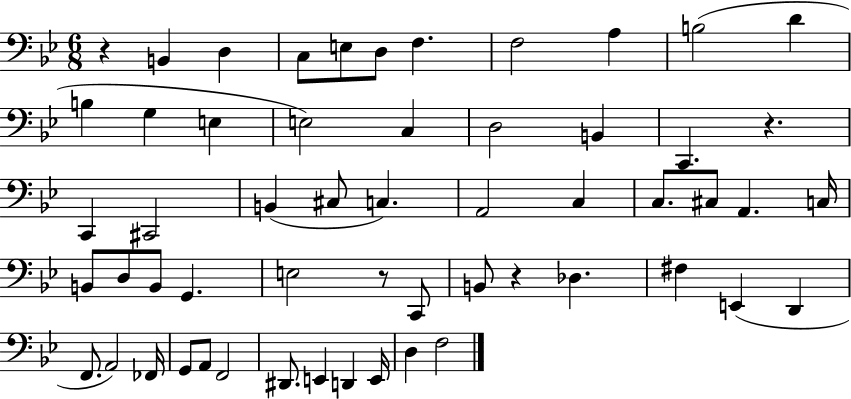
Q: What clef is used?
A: bass